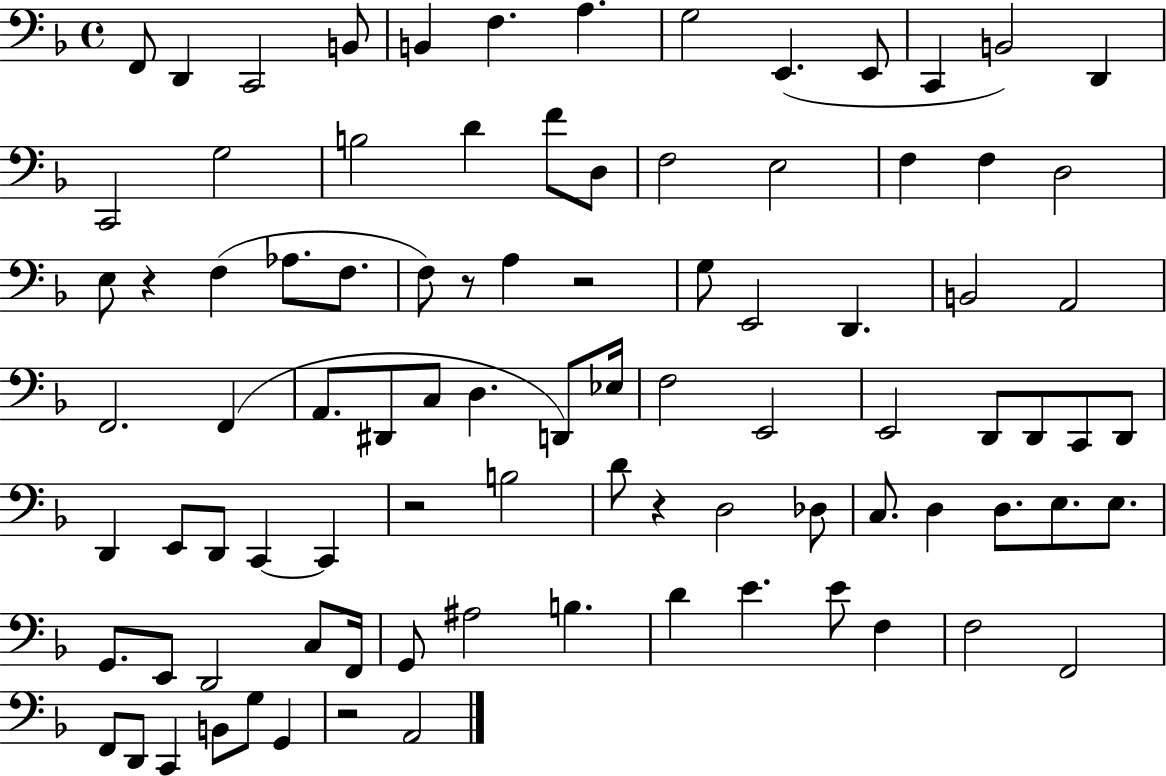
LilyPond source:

{
  \clef bass
  \time 4/4
  \defaultTimeSignature
  \key f \major
  f,8 d,4 c,2 b,8 | b,4 f4. a4. | g2 e,4.( e,8 | c,4 b,2) d,4 | \break c,2 g2 | b2 d'4 f'8 d8 | f2 e2 | f4 f4 d2 | \break e8 r4 f4( aes8. f8. | f8) r8 a4 r2 | g8 e,2 d,4. | b,2 a,2 | \break f,2. f,4( | a,8. dis,8 c8 d4. d,8) ees16 | f2 e,2 | e,2 d,8 d,8 c,8 d,8 | \break d,4 e,8 d,8 c,4~ c,4 | r2 b2 | d'8 r4 d2 des8 | c8. d4 d8. e8. e8. | \break g,8. e,8 d,2 c8 f,16 | g,8 ais2 b4. | d'4 e'4. e'8 f4 | f2 f,2 | \break f,8 d,8 c,4 b,8 g8 g,4 | r2 a,2 | \bar "|."
}